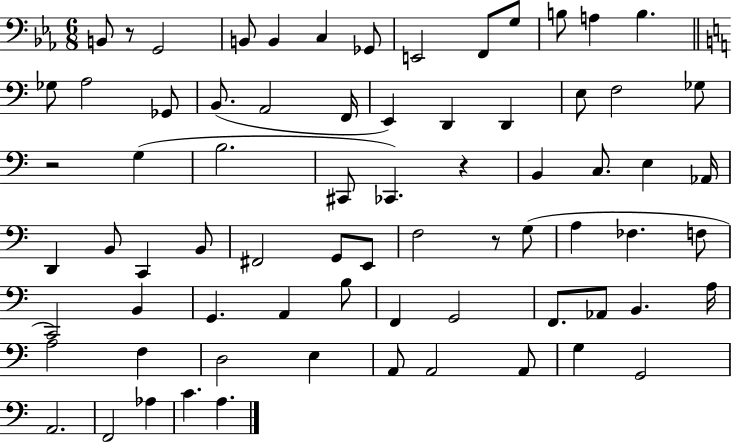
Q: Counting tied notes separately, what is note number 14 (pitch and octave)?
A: A3